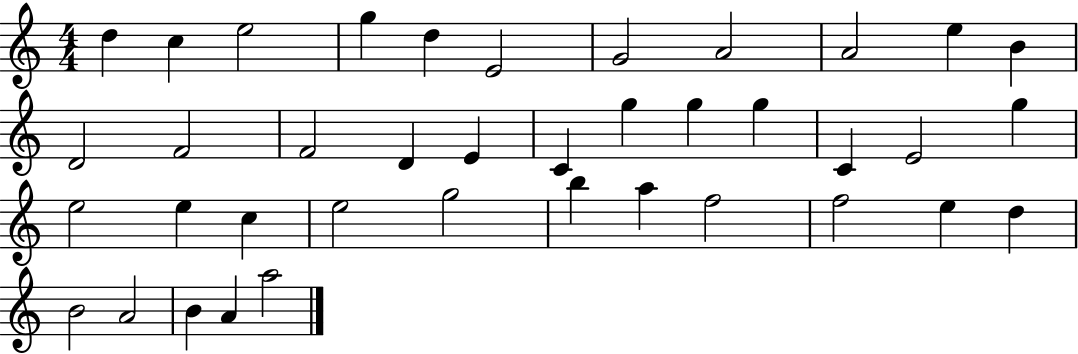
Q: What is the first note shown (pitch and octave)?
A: D5